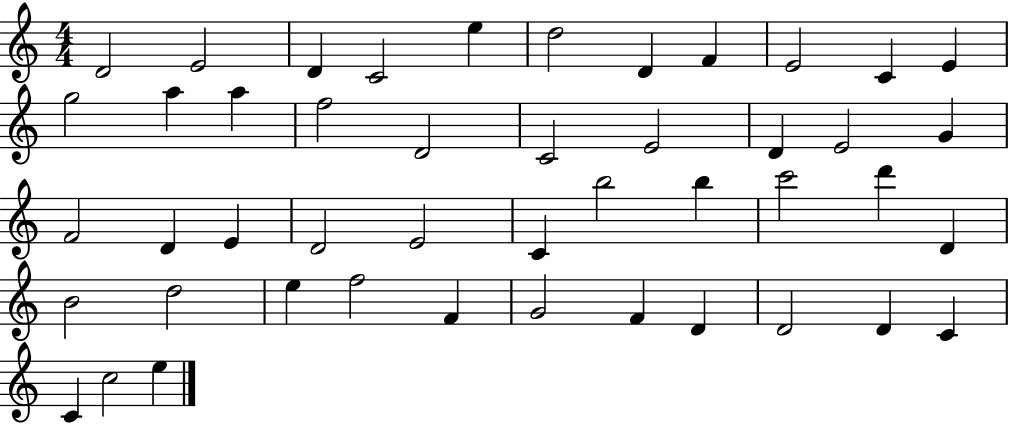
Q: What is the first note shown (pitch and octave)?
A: D4